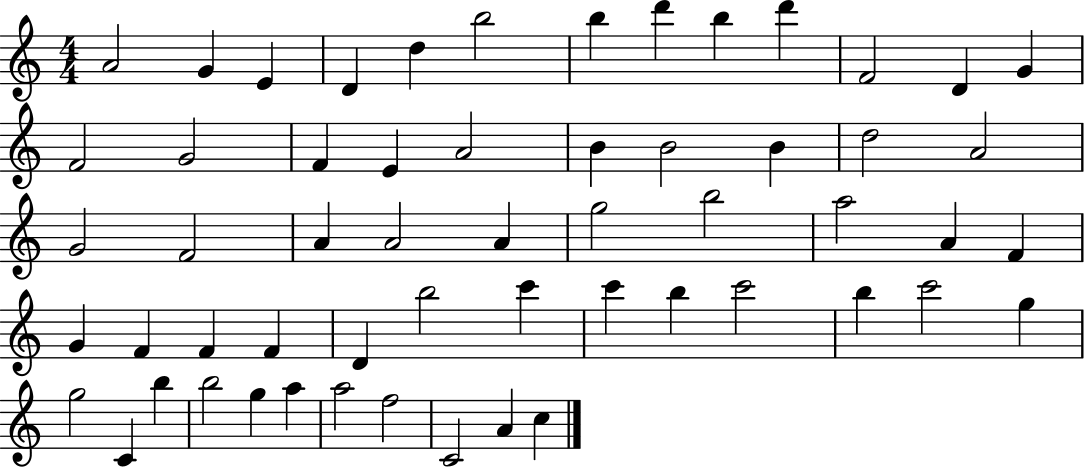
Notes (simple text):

A4/h G4/q E4/q D4/q D5/q B5/h B5/q D6/q B5/q D6/q F4/h D4/q G4/q F4/h G4/h F4/q E4/q A4/h B4/q B4/h B4/q D5/h A4/h G4/h F4/h A4/q A4/h A4/q G5/h B5/h A5/h A4/q F4/q G4/q F4/q F4/q F4/q D4/q B5/h C6/q C6/q B5/q C6/h B5/q C6/h G5/q G5/h C4/q B5/q B5/h G5/q A5/q A5/h F5/h C4/h A4/q C5/q